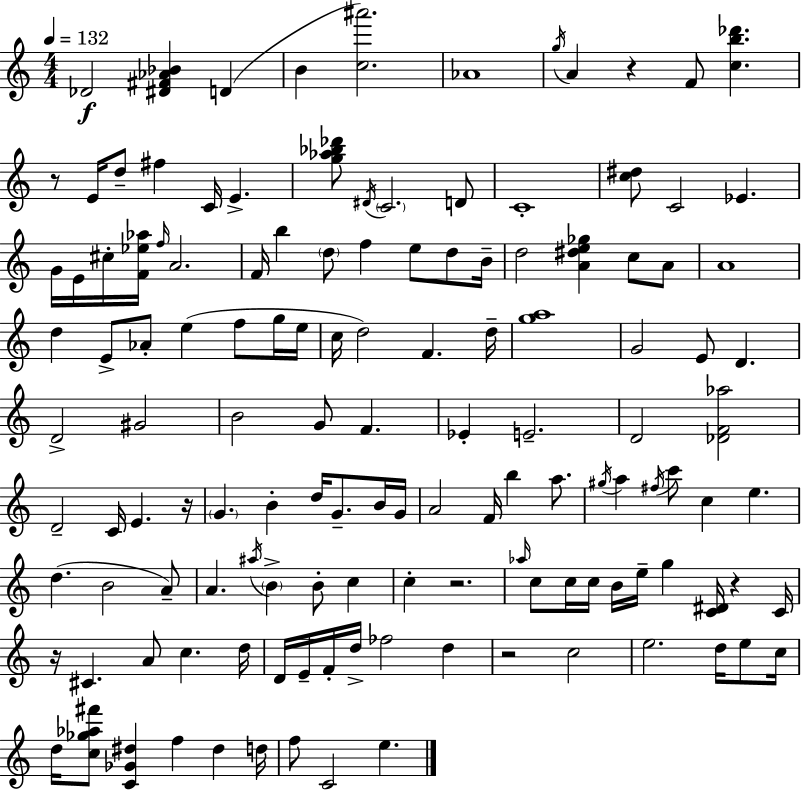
{
  \clef treble
  \numericTimeSignature
  \time 4/4
  \key a \minor
  \tempo 4 = 132
  des'2\f <dis' fis' aes' bes'>4 d'4( | b'4 <c'' ais'''>2.) | aes'1 | \acciaccatura { g''16 } a'4 r4 f'8 <c'' b'' des'''>4. | \break r8 e'16 d''8-- fis''4 c'16 e'4.-> | <g'' aes'' bes'' des'''>8 \acciaccatura { dis'16 } \parenthesize c'2. d'8 | c'1-. | <c'' dis''>8 c'2 ees'4. | \break g'16 e'16 cis''16-. <f' ees'' aes''>16 \grace { f''16 } a'2. | f'16 b''4 \parenthesize d''8 f''4 e''8 d''8 b'16-- | d''2 <a' dis'' e'' ges''>4 c''8 a'8 | a'1 | \break d''4 e'8-> aes'8-. e''4( f''8 g''16 e''16 | c''16 d''2) f'4. d''16-- | <g'' a''>1 | g'2 e'8 d'4. | \break d'2-> gis'2 | b'2 g'8 f'4. | ees'4-. e'2.-- | d'2 <des' f' aes''>2 | \break d'2-- c'16 e'4. r16 | \parenthesize g'4. b'4-. d''16 g'8.-- b'16 g'16 | a'2 f'16 b''4 a''8. | \acciaccatura { gis''16 } a''4 \acciaccatura { fis''16 } c'''8 c''4 e''4. | \break d''4.( b'2 a'8--) | a'4. \acciaccatura { ais''16 } \parenthesize b'4-> b'8-. c''4 | c''4-. r2. | \grace { aes''16 } c''8 c''16 c''16 b'16 e''16-- g''4 <c' dis'>16 r4 c'16 | \break r16 cis'4. a'8 c''4. d''16 | d'16 e'16-- f'16-. d''16-> fes''2 d''4 | r2 c''2 | e''2. d''16 e''8 c''16 | \break d''16 <c'' ges'' aes'' fis'''>8 <c' ges' dis''>4 f''4 dis''4 d''16 | f''8 c'2 e''4. | \bar "|."
}